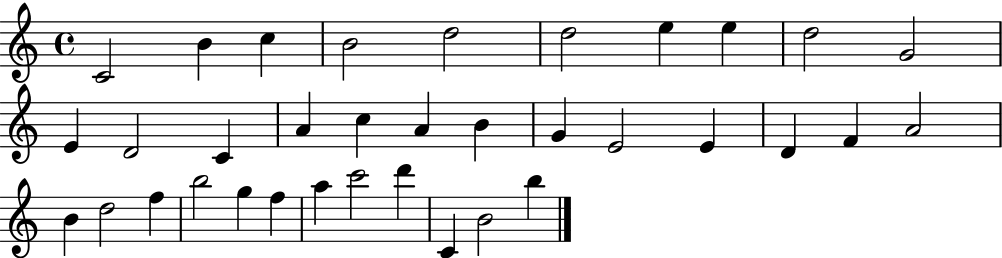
C4/h B4/q C5/q B4/h D5/h D5/h E5/q E5/q D5/h G4/h E4/q D4/h C4/q A4/q C5/q A4/q B4/q G4/q E4/h E4/q D4/q F4/q A4/h B4/q D5/h F5/q B5/h G5/q F5/q A5/q C6/h D6/q C4/q B4/h B5/q